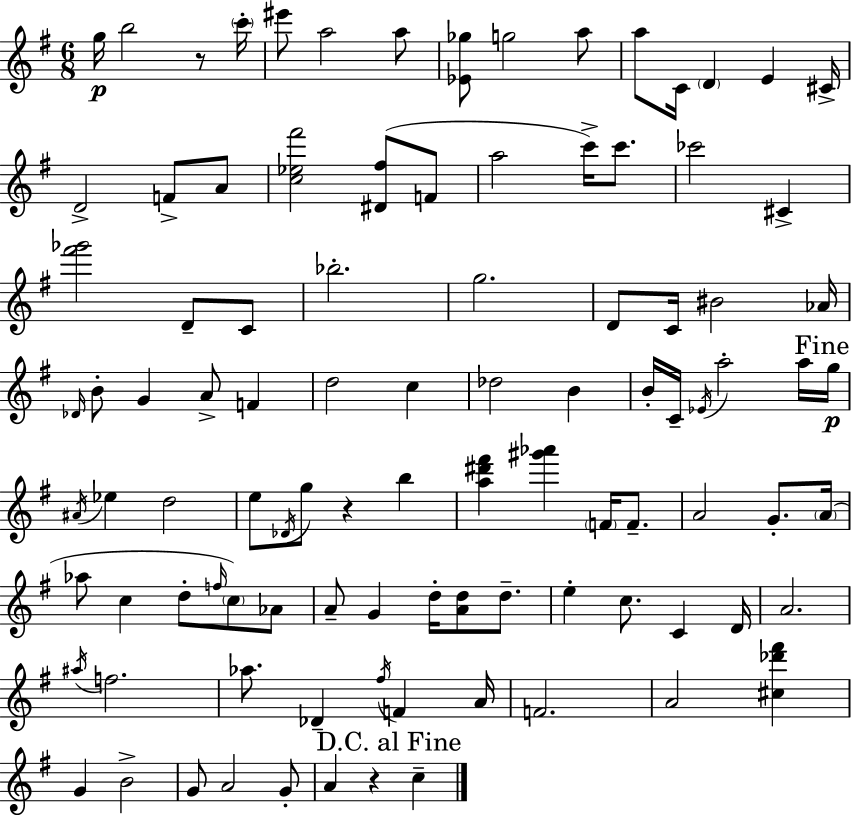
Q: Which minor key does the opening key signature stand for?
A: E minor